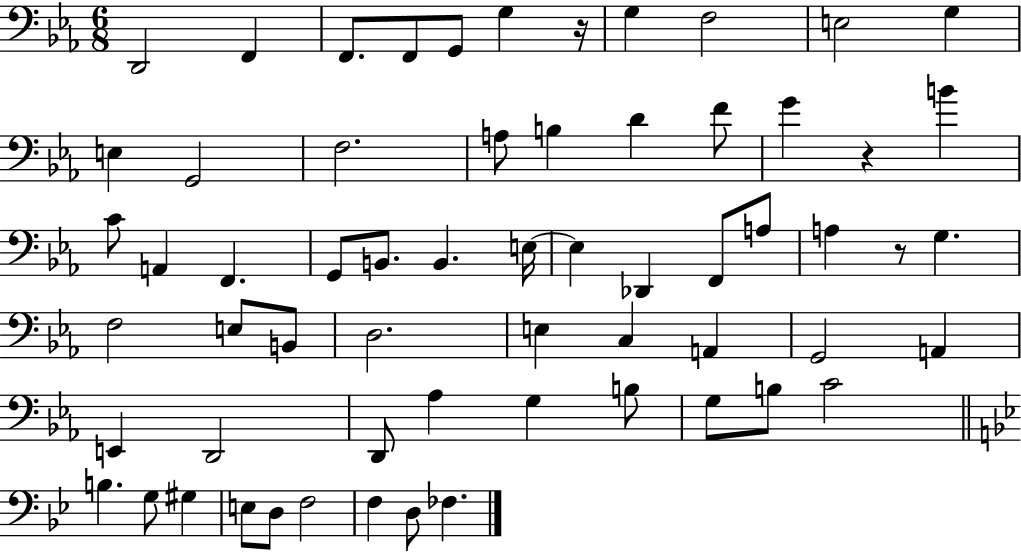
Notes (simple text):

D2/h F2/q F2/e. F2/e G2/e G3/q R/s G3/q F3/h E3/h G3/q E3/q G2/h F3/h. A3/e B3/q D4/q F4/e G4/q R/q B4/q C4/e A2/q F2/q. G2/e B2/e. B2/q. E3/s E3/q Db2/q F2/e A3/e A3/q R/e G3/q. F3/h E3/e B2/e D3/h. E3/q C3/q A2/q G2/h A2/q E2/q D2/h D2/e Ab3/q G3/q B3/e G3/e B3/e C4/h B3/q. G3/e G#3/q E3/e D3/e F3/h F3/q D3/e Fb3/q.